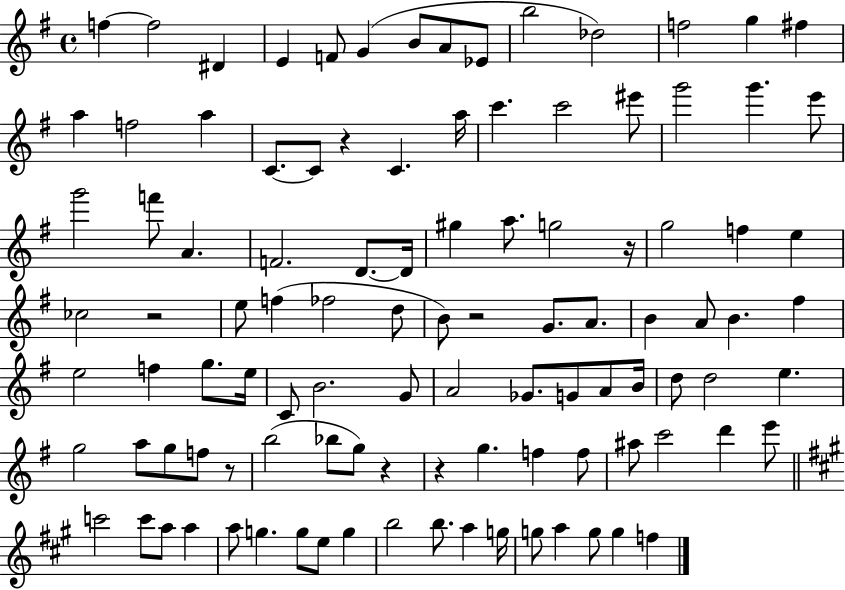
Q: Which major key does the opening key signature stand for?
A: G major